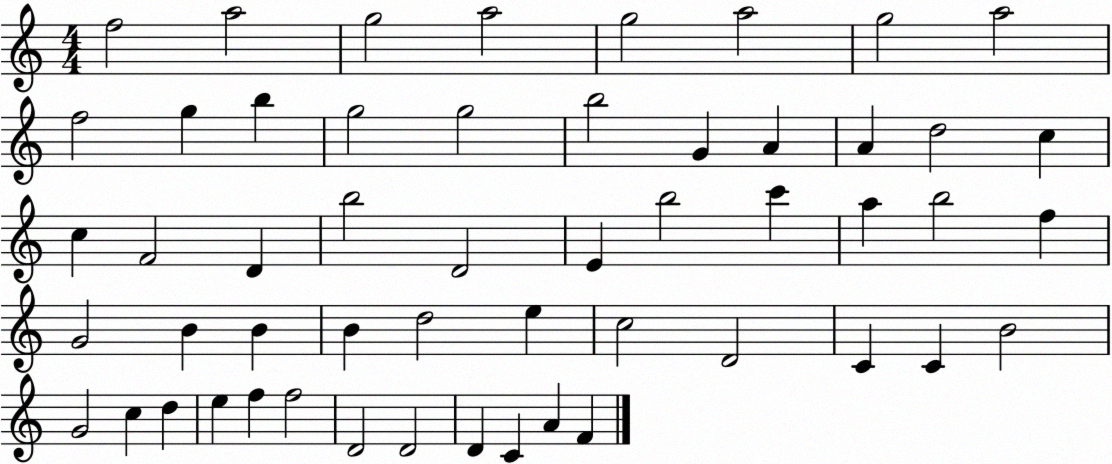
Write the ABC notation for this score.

X:1
T:
M:4/4
L:1/8
K:C
f4 a4 | g4 a4 | g4 a4 | g4 a4 |
f4 g2 b2 | g4 g4 | b4 G2 A2 | A2 d4 c2 |
c2 F4 D2 | b4 D4 | E2 b4 c'2 | a2 b4 f2 |
G4 B2 B2 | B2 d4 e2 | c4 D4 | C2 C2 B4 |
G4 c2 d2 | e2 f2 f4 | D4 D4 | D2 C2 A2 F2 |]